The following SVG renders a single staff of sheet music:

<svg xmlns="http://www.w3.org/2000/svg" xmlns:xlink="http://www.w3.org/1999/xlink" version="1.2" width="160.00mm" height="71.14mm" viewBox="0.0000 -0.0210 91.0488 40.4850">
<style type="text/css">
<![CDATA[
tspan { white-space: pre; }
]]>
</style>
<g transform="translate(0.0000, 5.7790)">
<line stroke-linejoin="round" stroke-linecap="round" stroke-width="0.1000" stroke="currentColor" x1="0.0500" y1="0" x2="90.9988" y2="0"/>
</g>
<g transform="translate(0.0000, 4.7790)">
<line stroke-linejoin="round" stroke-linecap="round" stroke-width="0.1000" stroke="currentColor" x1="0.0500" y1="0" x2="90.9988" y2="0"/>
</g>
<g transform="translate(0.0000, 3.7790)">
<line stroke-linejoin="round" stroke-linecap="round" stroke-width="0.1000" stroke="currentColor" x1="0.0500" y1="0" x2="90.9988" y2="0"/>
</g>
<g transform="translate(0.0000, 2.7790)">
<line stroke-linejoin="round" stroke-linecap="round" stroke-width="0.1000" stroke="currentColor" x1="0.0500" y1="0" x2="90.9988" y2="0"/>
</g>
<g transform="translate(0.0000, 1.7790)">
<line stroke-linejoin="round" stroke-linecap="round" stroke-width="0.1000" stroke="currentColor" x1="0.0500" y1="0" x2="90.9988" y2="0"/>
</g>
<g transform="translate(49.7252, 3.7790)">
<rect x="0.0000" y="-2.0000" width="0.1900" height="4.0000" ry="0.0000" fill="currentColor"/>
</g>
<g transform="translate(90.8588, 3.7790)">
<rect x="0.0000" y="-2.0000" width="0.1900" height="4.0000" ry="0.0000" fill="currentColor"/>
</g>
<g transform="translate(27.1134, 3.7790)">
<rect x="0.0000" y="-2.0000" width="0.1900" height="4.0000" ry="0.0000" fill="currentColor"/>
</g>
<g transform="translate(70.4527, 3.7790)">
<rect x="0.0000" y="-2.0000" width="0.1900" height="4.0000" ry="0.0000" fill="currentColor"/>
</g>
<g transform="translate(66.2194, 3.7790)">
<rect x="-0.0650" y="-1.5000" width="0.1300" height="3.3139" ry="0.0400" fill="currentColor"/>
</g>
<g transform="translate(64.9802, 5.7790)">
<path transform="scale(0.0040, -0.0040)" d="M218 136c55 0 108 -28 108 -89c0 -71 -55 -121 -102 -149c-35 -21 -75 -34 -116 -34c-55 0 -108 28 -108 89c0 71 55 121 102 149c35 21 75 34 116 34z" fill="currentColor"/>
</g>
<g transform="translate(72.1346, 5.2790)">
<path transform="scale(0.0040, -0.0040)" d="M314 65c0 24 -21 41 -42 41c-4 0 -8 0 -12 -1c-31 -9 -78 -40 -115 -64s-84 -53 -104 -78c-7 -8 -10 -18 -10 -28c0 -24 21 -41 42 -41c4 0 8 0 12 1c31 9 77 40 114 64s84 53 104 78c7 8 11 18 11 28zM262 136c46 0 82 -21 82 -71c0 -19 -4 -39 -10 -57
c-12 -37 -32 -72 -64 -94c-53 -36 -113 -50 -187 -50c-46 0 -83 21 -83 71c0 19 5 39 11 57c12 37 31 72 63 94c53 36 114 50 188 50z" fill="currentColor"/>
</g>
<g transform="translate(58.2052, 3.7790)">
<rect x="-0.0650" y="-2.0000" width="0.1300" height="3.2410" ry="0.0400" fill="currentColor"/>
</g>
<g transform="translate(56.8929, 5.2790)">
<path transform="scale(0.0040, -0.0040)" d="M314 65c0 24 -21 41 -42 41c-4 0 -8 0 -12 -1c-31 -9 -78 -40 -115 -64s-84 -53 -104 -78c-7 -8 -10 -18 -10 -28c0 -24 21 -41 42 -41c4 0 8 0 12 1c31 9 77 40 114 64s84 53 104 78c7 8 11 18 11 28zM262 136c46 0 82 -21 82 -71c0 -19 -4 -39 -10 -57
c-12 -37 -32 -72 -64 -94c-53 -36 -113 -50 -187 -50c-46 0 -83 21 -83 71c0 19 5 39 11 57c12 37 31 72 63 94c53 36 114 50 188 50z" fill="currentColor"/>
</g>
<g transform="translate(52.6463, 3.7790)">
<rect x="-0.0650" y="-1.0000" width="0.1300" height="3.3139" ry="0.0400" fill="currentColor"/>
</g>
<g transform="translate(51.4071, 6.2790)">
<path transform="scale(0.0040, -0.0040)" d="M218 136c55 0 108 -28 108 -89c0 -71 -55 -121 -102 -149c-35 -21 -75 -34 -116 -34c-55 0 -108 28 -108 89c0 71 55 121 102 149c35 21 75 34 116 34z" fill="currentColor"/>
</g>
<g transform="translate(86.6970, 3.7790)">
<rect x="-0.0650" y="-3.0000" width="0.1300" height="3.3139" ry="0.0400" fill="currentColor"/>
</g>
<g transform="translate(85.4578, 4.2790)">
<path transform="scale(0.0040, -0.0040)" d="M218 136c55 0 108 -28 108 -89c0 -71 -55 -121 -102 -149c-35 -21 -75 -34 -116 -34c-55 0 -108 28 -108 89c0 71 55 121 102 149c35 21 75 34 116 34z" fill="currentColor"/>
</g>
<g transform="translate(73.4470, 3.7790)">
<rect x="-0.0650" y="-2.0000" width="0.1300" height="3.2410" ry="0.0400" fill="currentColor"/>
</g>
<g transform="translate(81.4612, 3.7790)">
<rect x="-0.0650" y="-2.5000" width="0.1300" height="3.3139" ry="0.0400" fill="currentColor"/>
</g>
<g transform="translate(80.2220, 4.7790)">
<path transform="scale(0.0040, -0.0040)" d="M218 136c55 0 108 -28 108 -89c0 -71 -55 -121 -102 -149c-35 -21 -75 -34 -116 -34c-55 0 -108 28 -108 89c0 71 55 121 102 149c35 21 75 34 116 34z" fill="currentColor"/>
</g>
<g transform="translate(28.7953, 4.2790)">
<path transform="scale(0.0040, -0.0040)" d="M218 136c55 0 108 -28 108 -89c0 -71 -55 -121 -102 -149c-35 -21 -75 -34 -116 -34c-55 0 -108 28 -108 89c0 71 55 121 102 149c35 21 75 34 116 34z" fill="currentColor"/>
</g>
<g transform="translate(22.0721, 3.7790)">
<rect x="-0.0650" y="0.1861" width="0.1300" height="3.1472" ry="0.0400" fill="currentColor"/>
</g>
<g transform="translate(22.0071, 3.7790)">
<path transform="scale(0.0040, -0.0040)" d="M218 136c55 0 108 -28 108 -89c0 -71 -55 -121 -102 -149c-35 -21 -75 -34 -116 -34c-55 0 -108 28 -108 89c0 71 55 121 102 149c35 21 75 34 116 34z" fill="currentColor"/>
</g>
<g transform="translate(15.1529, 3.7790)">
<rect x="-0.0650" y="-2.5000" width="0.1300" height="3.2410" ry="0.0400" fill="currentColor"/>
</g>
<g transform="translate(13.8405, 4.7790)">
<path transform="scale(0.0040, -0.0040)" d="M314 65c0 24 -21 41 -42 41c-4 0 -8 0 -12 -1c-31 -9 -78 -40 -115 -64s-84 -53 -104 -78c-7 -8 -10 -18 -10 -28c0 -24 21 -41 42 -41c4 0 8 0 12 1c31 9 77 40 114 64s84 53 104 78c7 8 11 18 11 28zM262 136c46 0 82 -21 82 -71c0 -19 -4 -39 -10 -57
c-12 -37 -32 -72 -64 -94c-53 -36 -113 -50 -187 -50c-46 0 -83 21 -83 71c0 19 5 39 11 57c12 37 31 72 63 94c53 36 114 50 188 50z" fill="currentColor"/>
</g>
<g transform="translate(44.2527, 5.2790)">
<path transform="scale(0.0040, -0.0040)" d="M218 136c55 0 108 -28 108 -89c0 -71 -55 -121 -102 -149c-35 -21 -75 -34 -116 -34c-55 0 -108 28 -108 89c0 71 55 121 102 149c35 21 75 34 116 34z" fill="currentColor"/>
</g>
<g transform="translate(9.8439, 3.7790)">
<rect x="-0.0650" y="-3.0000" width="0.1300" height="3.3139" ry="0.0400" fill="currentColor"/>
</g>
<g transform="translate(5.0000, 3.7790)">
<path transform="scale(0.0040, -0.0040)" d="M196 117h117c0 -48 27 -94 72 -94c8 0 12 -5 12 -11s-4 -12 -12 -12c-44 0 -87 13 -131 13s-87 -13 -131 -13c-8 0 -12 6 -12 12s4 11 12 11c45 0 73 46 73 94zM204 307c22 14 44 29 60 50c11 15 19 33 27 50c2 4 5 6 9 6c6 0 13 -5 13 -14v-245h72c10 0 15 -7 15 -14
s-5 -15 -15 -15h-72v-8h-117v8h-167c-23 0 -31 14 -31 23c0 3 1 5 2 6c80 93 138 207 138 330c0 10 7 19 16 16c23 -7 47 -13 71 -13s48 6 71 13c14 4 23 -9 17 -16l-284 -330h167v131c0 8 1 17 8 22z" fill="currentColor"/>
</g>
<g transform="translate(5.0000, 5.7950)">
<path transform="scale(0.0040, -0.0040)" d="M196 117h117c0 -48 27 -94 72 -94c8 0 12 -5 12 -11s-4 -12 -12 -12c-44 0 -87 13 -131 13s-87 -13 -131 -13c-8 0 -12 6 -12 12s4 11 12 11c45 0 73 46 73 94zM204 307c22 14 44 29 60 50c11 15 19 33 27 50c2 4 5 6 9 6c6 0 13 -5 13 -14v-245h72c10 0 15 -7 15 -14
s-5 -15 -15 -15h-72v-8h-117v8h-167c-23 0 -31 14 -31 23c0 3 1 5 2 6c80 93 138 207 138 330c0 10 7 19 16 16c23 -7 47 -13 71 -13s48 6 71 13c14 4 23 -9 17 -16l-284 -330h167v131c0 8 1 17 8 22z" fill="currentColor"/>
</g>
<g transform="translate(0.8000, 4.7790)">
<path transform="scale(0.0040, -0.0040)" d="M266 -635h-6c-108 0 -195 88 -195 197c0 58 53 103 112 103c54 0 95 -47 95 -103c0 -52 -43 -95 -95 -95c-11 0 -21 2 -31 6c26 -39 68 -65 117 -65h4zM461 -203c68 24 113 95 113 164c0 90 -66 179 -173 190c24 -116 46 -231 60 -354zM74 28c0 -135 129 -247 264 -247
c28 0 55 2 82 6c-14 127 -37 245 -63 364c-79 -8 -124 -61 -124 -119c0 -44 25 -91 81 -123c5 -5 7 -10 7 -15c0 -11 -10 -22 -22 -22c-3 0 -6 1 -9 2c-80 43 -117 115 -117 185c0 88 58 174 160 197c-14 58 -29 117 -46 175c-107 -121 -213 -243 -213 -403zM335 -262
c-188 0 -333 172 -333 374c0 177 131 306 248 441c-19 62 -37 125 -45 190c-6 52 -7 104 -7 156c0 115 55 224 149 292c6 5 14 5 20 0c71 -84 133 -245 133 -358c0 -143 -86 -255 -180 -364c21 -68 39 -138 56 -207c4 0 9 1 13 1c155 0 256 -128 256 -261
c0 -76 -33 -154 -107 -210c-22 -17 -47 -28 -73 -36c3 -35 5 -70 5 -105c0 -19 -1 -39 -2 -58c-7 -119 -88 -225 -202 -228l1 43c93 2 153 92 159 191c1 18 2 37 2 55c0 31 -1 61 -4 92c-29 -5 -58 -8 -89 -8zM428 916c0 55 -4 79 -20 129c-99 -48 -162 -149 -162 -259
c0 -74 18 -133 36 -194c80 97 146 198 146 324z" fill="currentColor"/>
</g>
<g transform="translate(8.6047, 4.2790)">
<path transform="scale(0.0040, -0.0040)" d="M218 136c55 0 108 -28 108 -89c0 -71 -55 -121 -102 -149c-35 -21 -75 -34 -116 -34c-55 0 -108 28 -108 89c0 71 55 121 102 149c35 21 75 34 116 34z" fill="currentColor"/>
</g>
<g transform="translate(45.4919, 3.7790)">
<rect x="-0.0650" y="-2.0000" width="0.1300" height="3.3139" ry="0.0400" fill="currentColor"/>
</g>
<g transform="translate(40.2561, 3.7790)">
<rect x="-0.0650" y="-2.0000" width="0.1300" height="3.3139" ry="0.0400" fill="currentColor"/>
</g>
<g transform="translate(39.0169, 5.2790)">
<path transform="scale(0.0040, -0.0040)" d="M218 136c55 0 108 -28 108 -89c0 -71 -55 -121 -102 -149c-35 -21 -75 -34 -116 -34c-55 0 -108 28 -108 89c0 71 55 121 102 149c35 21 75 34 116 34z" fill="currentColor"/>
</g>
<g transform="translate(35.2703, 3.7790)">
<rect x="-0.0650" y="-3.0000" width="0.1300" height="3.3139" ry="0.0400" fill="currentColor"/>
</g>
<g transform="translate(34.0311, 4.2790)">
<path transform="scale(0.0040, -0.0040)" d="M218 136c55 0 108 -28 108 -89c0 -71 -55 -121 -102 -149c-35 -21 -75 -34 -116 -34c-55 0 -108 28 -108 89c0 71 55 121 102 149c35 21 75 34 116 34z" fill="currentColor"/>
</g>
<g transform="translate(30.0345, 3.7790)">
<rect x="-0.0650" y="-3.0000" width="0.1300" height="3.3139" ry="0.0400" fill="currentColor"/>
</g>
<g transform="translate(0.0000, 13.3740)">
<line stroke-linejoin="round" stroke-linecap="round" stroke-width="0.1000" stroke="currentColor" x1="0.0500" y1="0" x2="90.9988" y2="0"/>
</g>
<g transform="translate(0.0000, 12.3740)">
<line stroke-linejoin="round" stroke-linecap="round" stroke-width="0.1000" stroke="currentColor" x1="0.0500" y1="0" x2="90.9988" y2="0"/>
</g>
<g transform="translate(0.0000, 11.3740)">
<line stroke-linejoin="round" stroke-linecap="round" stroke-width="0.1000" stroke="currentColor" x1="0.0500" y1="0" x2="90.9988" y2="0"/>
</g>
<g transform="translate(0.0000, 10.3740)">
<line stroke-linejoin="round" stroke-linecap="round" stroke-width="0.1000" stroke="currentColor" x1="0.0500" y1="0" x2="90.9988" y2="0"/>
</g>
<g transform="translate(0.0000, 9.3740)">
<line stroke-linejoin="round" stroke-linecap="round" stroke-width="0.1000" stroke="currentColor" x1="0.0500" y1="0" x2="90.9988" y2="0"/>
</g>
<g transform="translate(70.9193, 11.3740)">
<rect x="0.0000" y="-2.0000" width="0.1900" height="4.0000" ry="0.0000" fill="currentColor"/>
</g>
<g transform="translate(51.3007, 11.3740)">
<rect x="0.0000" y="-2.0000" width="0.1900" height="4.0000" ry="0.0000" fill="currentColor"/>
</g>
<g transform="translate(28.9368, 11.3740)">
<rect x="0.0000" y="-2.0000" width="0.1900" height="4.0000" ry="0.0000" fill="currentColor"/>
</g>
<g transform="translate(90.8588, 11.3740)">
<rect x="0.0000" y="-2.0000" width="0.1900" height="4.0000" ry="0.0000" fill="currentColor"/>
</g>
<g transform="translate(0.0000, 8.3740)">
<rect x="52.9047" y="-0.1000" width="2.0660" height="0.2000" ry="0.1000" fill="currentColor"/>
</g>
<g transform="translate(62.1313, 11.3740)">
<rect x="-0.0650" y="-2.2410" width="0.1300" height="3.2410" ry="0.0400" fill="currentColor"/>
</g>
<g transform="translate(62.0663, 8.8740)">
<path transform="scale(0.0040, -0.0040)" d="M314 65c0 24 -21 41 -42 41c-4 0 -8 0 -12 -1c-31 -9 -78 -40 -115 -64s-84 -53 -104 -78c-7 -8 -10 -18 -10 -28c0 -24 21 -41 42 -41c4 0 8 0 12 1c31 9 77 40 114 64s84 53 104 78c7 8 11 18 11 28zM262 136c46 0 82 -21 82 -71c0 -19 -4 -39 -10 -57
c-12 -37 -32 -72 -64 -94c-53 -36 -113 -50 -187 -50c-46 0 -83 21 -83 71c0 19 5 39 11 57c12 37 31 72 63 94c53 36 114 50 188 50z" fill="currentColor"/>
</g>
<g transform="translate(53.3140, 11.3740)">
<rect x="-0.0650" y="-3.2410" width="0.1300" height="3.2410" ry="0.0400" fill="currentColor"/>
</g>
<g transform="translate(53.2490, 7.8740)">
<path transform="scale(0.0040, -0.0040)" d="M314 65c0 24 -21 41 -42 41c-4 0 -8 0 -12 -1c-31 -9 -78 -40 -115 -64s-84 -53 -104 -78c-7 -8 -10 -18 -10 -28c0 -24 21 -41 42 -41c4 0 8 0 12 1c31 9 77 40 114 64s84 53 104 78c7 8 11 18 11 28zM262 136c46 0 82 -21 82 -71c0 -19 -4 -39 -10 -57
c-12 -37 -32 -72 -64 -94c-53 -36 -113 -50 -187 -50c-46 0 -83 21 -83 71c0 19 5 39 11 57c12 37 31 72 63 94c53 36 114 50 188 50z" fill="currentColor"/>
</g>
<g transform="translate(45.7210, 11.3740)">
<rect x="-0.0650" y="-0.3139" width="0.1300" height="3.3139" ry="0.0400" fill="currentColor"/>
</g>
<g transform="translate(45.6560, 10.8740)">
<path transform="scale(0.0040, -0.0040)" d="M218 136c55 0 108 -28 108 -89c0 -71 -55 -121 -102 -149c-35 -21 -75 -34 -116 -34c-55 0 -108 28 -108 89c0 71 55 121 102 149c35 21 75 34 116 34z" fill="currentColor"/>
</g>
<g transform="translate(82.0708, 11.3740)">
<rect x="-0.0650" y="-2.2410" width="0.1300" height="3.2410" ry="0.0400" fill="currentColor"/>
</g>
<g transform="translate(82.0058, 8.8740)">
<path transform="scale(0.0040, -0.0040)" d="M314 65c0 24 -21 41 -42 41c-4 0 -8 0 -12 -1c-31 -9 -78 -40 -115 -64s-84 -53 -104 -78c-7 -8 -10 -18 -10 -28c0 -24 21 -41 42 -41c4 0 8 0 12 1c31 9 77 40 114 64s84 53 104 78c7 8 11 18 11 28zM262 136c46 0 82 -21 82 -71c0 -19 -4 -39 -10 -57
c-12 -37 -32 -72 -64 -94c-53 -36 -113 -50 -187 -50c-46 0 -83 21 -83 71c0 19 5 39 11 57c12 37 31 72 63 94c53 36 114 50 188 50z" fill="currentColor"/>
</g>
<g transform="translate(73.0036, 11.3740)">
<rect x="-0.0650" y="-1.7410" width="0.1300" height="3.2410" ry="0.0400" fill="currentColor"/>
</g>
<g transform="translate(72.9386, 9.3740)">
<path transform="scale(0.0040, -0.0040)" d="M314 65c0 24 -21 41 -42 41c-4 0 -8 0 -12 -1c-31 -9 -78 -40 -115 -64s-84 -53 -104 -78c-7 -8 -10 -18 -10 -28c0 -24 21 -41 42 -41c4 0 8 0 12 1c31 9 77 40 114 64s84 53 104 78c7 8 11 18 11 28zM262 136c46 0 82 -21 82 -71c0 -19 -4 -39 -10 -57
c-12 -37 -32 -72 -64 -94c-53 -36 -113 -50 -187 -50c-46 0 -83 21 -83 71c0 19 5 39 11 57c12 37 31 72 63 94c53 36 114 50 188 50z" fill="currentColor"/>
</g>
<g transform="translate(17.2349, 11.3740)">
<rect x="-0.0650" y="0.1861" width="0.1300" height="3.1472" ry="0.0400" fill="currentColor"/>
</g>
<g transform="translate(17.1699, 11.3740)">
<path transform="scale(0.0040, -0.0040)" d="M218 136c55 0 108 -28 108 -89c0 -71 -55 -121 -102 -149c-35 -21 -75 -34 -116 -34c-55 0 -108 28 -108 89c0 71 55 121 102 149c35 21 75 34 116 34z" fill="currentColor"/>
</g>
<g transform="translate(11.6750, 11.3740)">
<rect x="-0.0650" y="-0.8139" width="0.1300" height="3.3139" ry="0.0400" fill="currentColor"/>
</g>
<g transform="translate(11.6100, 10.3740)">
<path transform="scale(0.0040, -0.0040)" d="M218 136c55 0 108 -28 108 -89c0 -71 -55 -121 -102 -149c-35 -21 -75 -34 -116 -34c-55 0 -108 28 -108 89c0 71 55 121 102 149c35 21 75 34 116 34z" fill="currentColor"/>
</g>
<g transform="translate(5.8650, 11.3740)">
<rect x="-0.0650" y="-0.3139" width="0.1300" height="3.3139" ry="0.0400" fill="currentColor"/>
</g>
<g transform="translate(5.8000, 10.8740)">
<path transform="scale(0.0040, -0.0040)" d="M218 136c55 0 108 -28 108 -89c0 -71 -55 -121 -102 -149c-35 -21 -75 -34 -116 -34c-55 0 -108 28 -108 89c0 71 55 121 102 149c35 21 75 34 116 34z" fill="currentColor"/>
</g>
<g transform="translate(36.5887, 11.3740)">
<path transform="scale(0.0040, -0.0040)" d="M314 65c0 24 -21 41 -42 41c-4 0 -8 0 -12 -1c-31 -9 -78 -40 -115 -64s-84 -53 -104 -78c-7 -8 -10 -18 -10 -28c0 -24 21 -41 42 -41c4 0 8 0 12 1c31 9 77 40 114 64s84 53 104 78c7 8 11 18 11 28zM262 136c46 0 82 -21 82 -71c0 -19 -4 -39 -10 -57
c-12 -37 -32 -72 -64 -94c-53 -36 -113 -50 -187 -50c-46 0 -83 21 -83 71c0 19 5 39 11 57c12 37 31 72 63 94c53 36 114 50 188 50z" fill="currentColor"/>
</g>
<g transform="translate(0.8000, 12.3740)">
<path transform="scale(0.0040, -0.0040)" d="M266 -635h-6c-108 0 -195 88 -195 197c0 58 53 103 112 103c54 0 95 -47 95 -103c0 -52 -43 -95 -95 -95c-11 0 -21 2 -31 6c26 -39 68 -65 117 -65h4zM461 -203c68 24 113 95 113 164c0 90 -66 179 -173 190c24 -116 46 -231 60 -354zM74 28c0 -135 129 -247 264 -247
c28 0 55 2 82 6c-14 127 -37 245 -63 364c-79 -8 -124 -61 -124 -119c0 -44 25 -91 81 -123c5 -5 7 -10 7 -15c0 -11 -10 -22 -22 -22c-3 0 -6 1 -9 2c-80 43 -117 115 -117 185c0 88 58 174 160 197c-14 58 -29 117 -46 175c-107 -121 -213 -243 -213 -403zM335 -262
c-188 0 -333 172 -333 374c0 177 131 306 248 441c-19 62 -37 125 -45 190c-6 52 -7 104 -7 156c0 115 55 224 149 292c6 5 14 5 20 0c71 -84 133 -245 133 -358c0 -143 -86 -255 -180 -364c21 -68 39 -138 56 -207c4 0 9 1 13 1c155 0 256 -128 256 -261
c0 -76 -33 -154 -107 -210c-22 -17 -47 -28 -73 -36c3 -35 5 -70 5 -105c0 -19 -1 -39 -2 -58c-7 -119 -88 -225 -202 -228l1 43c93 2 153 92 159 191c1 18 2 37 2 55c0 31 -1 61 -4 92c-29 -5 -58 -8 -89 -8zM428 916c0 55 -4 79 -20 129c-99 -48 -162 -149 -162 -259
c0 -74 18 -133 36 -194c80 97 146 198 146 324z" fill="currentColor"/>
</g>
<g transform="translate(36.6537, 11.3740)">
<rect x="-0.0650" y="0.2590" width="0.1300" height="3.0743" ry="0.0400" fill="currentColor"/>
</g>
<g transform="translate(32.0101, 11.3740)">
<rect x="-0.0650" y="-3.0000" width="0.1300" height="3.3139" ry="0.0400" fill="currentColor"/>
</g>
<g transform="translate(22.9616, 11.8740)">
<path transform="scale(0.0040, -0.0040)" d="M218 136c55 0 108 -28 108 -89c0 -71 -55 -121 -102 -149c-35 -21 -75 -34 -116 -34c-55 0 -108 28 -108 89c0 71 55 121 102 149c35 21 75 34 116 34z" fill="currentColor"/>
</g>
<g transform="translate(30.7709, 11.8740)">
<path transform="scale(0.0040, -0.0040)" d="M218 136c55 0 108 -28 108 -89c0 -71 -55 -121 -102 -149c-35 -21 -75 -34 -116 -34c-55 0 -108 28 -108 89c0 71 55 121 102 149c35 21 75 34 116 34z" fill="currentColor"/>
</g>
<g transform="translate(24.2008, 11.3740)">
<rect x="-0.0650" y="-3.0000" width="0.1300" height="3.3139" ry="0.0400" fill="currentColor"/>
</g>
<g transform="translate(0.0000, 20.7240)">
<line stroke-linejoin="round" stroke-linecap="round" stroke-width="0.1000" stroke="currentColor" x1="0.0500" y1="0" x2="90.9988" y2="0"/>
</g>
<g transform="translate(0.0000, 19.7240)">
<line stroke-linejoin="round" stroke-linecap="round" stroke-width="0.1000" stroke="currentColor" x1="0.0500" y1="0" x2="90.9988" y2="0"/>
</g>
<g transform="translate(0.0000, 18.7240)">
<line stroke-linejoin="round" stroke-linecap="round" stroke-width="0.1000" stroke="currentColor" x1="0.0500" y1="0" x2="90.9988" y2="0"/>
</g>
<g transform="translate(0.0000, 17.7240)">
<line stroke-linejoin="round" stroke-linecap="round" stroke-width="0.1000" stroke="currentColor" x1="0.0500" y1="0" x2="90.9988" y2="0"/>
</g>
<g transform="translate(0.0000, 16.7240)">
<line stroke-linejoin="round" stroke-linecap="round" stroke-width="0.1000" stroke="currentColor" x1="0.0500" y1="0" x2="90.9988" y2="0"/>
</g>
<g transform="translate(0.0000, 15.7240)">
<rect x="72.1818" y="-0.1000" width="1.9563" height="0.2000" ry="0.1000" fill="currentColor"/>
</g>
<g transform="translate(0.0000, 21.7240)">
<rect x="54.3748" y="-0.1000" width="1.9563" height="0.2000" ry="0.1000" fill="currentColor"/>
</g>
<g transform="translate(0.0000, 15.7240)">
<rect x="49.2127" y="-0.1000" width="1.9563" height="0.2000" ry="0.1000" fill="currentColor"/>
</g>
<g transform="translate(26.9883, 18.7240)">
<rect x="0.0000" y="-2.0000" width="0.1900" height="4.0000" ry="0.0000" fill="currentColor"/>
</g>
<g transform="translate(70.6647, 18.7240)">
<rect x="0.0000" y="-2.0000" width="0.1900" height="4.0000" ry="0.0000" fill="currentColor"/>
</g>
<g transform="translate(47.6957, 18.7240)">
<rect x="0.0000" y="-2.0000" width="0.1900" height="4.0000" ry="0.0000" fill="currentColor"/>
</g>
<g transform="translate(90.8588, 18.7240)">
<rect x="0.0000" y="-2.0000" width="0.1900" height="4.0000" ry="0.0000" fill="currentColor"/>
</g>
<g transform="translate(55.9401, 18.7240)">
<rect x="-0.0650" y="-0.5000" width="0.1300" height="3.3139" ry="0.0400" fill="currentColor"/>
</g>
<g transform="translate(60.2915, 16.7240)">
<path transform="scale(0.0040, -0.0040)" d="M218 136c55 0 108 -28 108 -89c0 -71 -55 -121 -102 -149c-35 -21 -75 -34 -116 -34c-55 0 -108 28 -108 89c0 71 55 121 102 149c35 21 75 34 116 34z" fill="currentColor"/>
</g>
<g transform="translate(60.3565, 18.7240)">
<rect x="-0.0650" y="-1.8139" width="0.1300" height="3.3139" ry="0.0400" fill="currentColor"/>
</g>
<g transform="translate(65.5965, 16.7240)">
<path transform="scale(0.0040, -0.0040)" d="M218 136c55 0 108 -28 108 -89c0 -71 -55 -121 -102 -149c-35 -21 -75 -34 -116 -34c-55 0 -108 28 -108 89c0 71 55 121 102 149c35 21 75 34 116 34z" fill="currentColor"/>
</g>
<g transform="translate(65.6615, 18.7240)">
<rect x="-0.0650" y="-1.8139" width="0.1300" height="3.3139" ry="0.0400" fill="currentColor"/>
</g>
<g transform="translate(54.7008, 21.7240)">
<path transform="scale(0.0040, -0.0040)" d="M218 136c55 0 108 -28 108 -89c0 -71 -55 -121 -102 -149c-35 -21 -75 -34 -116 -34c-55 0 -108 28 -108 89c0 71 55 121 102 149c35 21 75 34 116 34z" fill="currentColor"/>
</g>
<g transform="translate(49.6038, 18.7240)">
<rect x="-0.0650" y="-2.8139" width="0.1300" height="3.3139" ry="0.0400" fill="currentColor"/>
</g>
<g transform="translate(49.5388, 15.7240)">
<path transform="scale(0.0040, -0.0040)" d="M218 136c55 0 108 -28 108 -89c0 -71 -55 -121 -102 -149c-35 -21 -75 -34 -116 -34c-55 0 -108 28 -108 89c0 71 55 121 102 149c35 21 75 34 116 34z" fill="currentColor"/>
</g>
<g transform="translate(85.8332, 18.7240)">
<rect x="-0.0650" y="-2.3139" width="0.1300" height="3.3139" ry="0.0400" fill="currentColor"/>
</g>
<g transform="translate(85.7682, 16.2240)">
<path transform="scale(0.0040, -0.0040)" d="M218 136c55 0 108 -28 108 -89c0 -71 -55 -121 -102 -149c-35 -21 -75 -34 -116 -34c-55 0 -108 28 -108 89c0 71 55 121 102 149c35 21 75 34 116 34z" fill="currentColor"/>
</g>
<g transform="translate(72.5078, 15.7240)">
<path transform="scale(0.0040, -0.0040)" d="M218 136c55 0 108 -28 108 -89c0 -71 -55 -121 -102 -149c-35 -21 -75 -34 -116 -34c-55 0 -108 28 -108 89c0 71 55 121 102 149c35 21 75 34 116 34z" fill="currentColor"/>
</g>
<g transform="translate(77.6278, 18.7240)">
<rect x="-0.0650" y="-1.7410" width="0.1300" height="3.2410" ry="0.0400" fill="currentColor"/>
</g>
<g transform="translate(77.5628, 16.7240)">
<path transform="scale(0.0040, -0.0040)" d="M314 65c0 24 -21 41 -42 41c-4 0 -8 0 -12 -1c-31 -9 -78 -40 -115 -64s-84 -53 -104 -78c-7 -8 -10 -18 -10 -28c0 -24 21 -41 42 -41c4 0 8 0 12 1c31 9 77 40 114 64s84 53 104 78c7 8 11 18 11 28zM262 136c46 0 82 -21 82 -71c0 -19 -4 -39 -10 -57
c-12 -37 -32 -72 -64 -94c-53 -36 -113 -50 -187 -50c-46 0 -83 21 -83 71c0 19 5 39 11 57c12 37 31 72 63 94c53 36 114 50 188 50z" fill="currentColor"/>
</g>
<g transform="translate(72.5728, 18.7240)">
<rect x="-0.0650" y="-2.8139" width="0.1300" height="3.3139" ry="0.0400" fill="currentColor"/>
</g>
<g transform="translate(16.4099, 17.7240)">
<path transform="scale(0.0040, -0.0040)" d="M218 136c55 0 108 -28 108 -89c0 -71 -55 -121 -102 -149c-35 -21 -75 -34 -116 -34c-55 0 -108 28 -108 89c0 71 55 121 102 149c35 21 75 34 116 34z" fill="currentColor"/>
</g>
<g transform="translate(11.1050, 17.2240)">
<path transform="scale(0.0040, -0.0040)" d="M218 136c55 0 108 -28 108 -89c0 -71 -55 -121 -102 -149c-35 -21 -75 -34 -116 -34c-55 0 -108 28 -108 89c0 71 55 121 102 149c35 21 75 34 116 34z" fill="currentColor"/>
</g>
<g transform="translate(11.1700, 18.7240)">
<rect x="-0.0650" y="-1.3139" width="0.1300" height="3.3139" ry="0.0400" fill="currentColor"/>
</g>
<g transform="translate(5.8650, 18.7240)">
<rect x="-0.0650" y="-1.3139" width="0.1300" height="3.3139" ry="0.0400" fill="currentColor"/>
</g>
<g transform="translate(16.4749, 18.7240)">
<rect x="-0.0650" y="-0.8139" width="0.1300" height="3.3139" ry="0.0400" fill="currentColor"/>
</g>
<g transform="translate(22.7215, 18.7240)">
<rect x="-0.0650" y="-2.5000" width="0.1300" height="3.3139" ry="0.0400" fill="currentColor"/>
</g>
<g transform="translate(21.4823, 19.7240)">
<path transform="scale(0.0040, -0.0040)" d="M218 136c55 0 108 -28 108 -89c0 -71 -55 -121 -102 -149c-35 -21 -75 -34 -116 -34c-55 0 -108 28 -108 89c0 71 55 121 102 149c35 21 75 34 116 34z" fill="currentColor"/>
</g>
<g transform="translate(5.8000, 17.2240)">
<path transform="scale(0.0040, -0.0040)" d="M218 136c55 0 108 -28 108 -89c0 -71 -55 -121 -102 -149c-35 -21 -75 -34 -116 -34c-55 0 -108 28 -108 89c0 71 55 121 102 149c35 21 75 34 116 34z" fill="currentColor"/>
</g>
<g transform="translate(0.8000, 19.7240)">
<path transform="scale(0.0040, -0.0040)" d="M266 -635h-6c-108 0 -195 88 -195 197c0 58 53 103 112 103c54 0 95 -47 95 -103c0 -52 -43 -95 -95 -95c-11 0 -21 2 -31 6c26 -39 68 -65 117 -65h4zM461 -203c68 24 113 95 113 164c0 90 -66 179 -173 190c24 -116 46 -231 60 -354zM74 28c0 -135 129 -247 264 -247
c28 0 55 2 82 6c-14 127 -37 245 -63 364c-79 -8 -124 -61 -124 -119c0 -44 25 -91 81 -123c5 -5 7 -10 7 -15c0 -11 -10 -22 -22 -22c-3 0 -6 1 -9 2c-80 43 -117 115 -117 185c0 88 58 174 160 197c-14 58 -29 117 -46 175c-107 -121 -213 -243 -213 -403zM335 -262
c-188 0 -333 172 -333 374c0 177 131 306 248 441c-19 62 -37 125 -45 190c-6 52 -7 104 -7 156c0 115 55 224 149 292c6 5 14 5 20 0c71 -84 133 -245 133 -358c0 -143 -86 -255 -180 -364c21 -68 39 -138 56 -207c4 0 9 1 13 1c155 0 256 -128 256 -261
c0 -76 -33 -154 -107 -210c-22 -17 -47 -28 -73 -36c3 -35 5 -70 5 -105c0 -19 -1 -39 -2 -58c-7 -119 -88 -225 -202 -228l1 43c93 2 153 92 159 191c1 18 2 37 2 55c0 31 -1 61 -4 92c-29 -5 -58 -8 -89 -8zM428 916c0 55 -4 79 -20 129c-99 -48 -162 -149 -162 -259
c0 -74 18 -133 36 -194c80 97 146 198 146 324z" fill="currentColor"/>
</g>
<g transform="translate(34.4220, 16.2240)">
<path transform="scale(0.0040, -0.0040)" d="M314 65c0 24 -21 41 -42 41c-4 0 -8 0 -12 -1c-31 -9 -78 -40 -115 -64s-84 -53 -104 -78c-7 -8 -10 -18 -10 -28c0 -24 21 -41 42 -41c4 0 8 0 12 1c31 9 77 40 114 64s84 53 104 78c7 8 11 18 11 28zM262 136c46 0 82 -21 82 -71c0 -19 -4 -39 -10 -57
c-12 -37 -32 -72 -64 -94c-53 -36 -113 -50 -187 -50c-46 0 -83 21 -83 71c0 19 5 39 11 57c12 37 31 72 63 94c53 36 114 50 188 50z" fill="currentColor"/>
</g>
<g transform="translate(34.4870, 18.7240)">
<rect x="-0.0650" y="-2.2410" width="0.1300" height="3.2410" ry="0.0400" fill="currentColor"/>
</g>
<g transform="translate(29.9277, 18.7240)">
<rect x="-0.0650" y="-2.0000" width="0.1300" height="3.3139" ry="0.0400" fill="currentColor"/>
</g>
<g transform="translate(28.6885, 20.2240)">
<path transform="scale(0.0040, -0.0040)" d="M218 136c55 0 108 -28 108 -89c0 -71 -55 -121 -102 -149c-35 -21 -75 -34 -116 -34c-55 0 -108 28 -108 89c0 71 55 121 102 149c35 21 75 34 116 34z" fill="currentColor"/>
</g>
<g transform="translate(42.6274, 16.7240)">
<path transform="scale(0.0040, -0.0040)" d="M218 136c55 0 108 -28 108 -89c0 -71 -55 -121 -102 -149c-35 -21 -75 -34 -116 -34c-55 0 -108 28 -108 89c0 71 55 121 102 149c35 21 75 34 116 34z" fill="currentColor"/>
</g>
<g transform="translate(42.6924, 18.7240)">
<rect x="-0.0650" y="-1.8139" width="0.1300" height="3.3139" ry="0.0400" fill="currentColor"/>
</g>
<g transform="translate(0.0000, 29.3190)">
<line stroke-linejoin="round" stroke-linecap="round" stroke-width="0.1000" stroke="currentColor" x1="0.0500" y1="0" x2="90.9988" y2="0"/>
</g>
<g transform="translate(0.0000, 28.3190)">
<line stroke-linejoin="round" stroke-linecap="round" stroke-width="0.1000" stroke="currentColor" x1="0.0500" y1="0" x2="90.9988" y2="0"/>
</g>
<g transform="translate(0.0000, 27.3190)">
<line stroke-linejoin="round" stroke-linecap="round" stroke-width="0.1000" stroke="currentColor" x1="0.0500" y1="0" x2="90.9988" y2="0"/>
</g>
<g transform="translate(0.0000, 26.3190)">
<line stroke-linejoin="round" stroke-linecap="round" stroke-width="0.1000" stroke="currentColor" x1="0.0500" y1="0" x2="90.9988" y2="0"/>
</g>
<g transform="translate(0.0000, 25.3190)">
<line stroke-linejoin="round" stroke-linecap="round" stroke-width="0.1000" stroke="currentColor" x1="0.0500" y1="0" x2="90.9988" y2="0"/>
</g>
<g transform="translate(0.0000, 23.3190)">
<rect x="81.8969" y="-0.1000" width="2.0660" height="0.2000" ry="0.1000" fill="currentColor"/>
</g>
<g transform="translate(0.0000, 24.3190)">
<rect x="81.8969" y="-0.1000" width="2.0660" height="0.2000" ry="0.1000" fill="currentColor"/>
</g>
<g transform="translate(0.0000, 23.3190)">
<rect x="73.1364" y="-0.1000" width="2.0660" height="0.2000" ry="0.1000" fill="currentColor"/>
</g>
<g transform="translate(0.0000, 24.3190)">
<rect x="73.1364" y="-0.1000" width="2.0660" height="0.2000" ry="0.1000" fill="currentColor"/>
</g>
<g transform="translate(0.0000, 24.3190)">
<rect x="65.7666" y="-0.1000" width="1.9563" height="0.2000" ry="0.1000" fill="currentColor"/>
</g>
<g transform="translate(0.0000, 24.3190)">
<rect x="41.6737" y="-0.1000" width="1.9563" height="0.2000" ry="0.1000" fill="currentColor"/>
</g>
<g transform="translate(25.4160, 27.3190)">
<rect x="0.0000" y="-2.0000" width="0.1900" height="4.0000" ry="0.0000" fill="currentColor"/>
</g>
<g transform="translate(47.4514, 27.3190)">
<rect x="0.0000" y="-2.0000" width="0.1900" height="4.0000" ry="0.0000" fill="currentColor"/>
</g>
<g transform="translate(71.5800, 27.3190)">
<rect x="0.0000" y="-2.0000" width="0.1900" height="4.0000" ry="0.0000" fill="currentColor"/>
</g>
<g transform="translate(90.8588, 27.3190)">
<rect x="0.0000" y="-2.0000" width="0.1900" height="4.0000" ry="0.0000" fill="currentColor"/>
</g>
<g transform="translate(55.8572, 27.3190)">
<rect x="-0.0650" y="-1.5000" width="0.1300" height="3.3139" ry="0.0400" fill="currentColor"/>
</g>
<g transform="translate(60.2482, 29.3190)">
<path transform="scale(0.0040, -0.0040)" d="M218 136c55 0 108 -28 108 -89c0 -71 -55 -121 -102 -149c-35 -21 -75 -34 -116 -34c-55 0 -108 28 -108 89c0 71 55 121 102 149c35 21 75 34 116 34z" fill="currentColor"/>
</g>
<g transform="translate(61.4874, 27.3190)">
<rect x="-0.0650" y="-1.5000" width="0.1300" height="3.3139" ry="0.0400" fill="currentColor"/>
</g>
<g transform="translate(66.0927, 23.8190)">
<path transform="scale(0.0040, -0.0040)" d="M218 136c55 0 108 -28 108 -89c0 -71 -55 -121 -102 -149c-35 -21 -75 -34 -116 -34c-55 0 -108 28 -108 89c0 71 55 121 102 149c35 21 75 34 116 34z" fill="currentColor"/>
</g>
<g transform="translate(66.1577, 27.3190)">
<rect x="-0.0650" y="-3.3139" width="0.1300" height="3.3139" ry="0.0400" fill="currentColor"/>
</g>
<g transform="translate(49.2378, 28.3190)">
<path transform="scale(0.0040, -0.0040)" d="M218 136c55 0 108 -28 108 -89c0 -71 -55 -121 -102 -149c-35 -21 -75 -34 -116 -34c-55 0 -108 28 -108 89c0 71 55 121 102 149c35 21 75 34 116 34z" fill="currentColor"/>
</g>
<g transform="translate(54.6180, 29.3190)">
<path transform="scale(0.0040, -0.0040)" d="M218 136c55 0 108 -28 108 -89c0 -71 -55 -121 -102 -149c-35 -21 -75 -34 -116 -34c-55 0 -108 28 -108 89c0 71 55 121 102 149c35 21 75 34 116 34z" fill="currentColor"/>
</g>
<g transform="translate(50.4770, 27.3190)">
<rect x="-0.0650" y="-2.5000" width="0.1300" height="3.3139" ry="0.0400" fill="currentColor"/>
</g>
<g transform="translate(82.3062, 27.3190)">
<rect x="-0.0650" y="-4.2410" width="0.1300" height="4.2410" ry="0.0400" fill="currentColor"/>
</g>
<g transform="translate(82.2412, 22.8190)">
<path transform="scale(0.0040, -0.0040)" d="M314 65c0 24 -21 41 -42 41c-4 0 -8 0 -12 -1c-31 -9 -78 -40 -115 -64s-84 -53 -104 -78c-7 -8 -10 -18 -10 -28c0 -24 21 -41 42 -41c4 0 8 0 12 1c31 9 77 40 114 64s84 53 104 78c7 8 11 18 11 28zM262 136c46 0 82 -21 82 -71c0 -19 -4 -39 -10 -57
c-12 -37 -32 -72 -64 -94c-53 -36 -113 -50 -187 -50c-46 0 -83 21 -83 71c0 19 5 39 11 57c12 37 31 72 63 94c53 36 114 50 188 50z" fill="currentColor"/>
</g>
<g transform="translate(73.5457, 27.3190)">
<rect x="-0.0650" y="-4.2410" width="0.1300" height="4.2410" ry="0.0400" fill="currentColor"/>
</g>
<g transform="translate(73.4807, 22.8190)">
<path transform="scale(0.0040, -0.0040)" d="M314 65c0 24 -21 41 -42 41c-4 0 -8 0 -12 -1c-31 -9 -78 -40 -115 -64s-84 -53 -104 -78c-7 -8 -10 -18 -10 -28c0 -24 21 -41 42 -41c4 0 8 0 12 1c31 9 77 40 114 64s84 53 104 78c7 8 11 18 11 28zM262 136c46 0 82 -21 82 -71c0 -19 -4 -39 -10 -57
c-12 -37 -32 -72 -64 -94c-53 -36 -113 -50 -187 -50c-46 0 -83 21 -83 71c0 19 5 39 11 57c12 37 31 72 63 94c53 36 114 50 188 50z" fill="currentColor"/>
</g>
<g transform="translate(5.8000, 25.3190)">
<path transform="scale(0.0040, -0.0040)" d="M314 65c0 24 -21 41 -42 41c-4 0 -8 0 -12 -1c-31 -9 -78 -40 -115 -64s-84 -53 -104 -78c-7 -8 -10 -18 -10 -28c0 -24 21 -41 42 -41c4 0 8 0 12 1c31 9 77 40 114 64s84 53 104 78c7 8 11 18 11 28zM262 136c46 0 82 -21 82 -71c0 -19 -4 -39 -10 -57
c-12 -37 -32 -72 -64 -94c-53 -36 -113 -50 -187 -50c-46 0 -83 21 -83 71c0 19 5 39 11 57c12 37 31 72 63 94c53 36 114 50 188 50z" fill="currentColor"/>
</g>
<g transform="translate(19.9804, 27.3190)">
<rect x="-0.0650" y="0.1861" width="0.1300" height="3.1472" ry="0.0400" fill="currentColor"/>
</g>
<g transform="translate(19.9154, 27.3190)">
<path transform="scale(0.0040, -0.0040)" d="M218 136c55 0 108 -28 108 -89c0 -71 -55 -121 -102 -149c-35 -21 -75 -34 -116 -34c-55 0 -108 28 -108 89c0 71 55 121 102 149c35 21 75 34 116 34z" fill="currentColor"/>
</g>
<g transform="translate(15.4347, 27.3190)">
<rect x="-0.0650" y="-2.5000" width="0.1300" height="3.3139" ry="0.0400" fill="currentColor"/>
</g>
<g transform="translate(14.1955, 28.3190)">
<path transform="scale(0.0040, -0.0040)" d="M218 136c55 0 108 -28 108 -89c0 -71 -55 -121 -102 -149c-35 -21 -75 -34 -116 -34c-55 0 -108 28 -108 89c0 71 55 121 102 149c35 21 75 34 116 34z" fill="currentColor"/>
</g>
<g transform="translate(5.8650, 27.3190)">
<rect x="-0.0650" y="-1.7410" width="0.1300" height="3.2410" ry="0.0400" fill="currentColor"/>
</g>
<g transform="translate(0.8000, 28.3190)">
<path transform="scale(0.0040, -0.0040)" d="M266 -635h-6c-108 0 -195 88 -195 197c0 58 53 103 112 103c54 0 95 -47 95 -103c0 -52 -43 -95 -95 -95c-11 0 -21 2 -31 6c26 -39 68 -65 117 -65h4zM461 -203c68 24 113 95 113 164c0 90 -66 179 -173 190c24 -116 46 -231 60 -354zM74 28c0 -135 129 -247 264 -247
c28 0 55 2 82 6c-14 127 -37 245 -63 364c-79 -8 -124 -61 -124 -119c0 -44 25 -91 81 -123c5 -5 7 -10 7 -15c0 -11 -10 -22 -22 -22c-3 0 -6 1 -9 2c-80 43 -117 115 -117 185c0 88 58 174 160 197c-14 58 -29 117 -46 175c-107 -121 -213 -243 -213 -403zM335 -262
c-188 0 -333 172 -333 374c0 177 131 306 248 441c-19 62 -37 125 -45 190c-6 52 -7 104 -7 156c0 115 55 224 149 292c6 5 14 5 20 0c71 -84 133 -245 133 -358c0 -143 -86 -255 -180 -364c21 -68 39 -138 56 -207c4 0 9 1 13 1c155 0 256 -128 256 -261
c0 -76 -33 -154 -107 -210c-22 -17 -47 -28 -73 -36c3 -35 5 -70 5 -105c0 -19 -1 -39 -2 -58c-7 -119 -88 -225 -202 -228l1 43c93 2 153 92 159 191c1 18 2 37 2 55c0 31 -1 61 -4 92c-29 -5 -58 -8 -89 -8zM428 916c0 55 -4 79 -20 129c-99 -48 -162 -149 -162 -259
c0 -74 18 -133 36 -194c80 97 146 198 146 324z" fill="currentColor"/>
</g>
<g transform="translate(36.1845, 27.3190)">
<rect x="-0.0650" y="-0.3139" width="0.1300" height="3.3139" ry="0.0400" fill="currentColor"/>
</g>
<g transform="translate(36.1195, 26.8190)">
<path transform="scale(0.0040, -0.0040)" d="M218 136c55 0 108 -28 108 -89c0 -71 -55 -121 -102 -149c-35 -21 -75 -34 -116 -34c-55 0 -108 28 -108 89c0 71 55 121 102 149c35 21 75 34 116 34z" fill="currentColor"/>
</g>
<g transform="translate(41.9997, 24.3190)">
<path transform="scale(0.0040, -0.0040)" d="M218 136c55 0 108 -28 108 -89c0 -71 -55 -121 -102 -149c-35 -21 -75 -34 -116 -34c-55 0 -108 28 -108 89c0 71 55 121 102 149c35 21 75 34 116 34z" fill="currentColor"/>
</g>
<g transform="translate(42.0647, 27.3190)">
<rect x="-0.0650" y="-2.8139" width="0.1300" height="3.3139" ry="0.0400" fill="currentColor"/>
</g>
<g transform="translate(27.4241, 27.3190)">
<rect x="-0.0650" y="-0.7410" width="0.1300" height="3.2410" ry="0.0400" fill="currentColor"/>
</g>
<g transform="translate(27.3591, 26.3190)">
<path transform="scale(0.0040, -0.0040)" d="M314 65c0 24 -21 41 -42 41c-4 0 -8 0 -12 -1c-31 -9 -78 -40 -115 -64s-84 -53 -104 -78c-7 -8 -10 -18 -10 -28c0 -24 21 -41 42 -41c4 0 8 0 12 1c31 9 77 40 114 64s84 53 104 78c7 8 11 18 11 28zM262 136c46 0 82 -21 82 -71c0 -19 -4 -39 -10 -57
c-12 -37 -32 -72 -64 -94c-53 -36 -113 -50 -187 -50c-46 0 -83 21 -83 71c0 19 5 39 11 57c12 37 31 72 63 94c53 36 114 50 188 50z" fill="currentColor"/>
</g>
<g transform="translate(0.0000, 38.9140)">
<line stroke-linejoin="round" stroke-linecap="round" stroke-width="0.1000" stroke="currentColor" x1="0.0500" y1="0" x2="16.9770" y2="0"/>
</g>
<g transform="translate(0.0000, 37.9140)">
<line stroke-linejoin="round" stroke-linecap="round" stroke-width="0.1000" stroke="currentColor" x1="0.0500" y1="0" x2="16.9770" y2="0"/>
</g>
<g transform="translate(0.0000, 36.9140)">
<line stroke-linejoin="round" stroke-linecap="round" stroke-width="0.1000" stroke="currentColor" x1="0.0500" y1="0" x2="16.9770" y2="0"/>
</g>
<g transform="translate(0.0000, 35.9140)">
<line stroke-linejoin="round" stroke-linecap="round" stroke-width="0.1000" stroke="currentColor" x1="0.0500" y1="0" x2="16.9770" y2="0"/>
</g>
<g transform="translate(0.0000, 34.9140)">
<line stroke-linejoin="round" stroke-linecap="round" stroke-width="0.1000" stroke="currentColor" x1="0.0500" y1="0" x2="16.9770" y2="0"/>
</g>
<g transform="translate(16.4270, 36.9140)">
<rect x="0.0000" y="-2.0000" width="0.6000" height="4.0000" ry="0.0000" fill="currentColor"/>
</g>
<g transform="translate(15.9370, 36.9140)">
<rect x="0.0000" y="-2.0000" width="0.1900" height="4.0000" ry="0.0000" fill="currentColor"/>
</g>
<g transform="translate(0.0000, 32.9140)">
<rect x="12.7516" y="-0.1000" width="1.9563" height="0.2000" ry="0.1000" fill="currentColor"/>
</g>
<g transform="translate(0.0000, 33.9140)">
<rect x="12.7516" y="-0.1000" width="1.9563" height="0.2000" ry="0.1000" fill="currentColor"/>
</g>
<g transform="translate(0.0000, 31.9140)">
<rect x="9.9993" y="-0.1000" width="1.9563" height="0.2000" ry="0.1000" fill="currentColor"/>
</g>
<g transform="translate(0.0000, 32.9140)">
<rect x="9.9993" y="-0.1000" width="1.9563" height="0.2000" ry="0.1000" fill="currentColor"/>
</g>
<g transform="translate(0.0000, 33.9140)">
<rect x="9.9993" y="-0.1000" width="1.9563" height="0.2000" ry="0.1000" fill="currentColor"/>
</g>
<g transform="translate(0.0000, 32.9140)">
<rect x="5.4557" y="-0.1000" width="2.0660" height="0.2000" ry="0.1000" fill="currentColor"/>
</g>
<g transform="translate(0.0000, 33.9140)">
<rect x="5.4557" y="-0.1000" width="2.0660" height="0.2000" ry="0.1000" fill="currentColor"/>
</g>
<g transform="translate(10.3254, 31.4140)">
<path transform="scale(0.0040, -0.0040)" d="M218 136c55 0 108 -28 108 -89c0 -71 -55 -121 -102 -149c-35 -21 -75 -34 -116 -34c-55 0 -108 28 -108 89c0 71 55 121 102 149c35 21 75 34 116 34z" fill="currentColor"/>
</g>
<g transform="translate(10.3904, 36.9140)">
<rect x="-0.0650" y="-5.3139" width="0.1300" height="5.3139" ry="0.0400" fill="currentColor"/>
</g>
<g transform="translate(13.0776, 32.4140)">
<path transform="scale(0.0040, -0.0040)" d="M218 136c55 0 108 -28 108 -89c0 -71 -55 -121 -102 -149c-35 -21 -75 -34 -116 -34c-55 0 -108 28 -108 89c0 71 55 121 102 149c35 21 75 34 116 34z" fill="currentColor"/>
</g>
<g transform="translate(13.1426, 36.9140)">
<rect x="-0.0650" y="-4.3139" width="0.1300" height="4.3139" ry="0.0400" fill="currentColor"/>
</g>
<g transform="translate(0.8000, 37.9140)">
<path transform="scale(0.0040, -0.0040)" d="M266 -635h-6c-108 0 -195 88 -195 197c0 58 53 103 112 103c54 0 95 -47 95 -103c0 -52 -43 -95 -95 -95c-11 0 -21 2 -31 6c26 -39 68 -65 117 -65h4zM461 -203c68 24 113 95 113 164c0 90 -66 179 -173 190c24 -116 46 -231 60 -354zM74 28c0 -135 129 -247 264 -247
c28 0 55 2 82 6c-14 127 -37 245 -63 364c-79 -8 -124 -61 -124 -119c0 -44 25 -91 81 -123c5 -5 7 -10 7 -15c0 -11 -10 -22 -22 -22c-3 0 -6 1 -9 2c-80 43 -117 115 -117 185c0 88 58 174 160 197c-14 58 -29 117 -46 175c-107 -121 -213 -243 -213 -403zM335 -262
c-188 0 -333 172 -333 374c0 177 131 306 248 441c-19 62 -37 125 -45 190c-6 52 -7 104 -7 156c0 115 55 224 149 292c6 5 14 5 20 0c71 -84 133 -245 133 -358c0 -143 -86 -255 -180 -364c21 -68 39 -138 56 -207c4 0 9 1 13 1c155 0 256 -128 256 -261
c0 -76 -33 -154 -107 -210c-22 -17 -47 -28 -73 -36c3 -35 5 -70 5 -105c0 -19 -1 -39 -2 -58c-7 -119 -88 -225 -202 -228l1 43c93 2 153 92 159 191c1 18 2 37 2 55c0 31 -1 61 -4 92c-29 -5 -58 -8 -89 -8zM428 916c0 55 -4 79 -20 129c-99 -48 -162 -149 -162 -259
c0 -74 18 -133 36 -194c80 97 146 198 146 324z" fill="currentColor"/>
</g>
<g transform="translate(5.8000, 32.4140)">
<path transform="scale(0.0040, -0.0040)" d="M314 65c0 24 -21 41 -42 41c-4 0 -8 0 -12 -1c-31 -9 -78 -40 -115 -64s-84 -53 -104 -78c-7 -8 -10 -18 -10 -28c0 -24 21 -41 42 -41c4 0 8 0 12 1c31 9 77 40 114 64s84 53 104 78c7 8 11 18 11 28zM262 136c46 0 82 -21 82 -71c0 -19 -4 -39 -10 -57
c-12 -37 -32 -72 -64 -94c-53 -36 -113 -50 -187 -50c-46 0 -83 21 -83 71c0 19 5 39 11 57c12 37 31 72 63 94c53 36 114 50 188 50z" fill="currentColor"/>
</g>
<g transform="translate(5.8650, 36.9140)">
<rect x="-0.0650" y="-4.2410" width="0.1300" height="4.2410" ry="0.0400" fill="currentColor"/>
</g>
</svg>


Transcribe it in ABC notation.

X:1
T:
M:4/4
L:1/8
K:C
A2 G4 B2 | A2 A2 F2 F2 | D2 F4 E2 | F4 G2 A2 |
c2 d2 B2 A2 | A2 B4 c2 | b4 g4 | f4 g4 |
e2 e2 d2 G2 | F2 g4 f2 | a2 C2 f2 f2 | a2 f4 g2 |
f4 G2 B2 | d4 c2 a2 | G2 E2 E2 b2 | d'4 d'4 |
d'4 f'2 d'2 |]